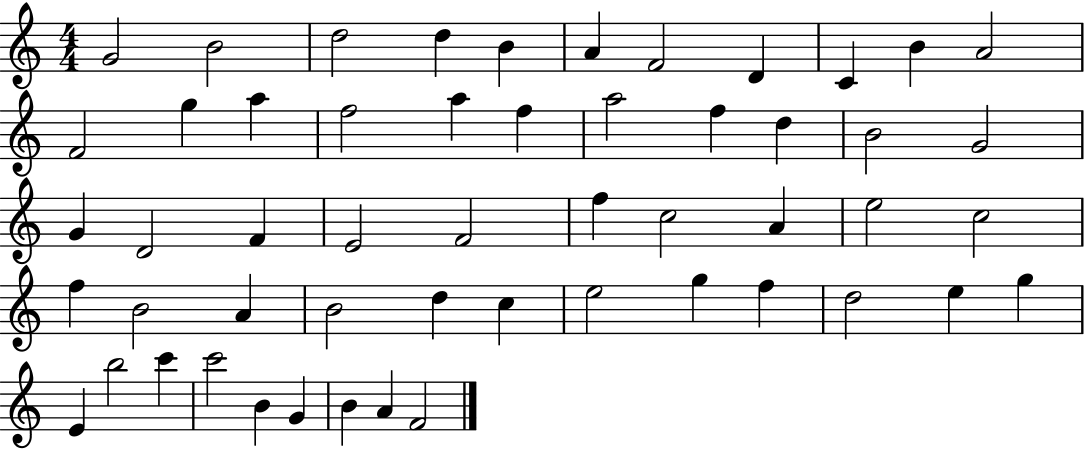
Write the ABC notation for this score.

X:1
T:
M:4/4
L:1/8
K:C
G4 B4 | d4 d2 B2 | A2 F4 D2 | C2 B2 A4 |
F4 g2 a2 | f4 a2 f2 | a4 f2 d2 | B4 G4 |
G2 D4 F2 | E4 F4 | f2 c4 A2 | e4 c4 |
f2 B4 A2 | B4 d2 c2 | e4 g2 f2 | d4 e2 g2 |
E2 b4 c'2 | c'4 B2 G2 | B2 A2 F4 |]